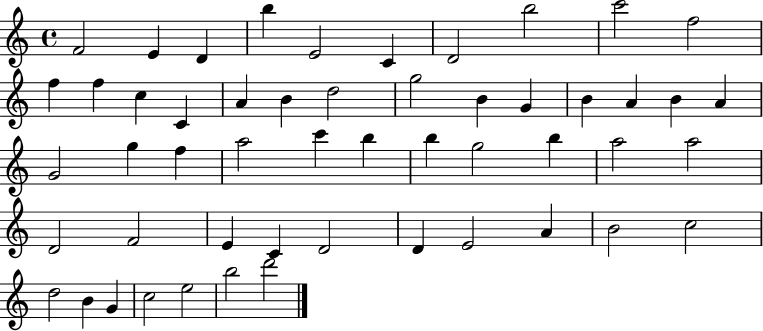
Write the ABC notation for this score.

X:1
T:
M:C
L:1/8
K:C
F4 E2 D2 | b2 E4 C2 | D4 b4 | c'4 f4 |
f2 f2 c2 C2 | A2 B2 d4 | g4 B2 G2 | B2 A2 B2 A2 |
G4 g2 f2 | a4 c'2 b2 | b2 g4 b2 | a4 a4 |
D4 F4 | E2 C2 D4 | D2 E4 A2 | B4 c4 |
d4 B2 G2 | c4 e4 | b4 d'4 |]